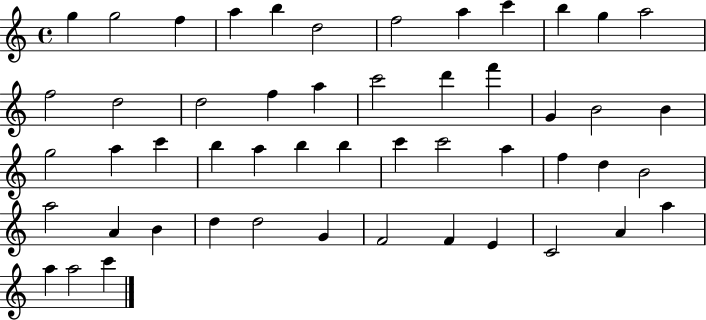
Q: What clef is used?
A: treble